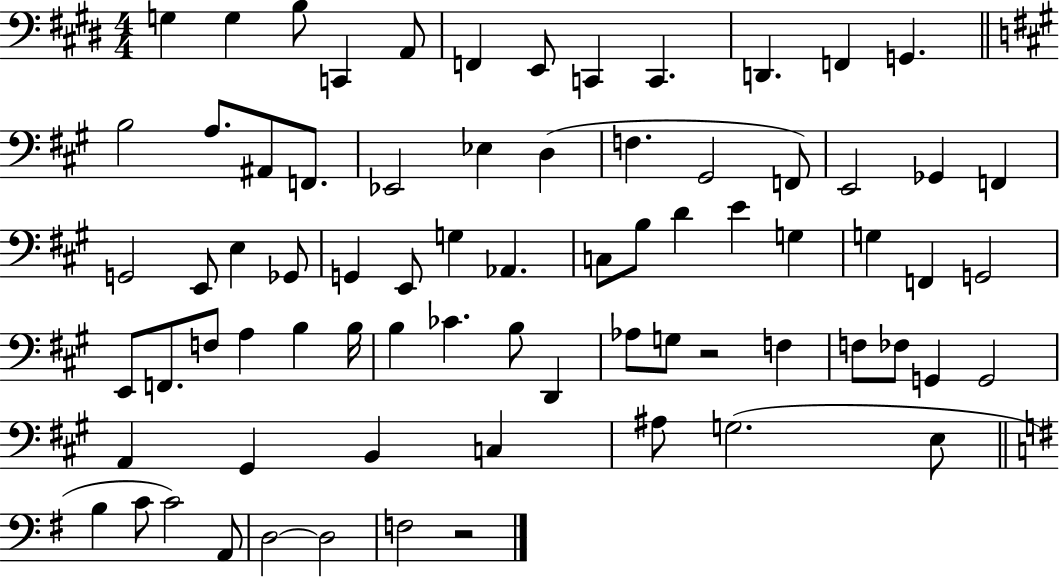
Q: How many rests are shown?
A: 2